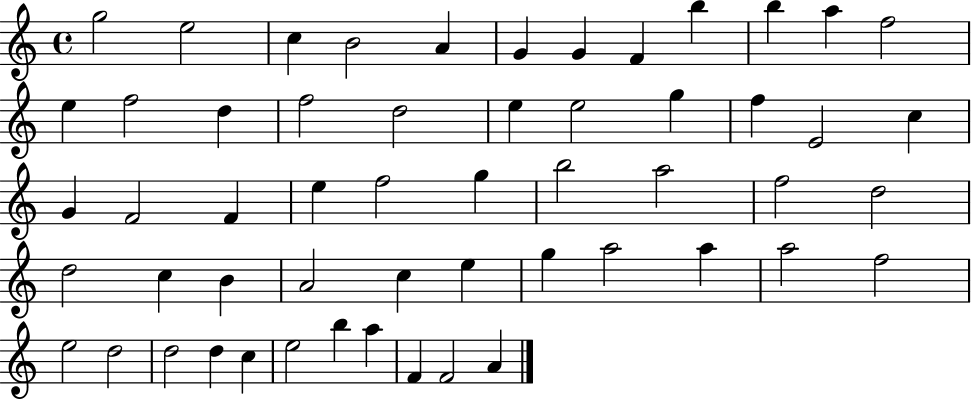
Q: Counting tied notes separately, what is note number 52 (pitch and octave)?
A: A5